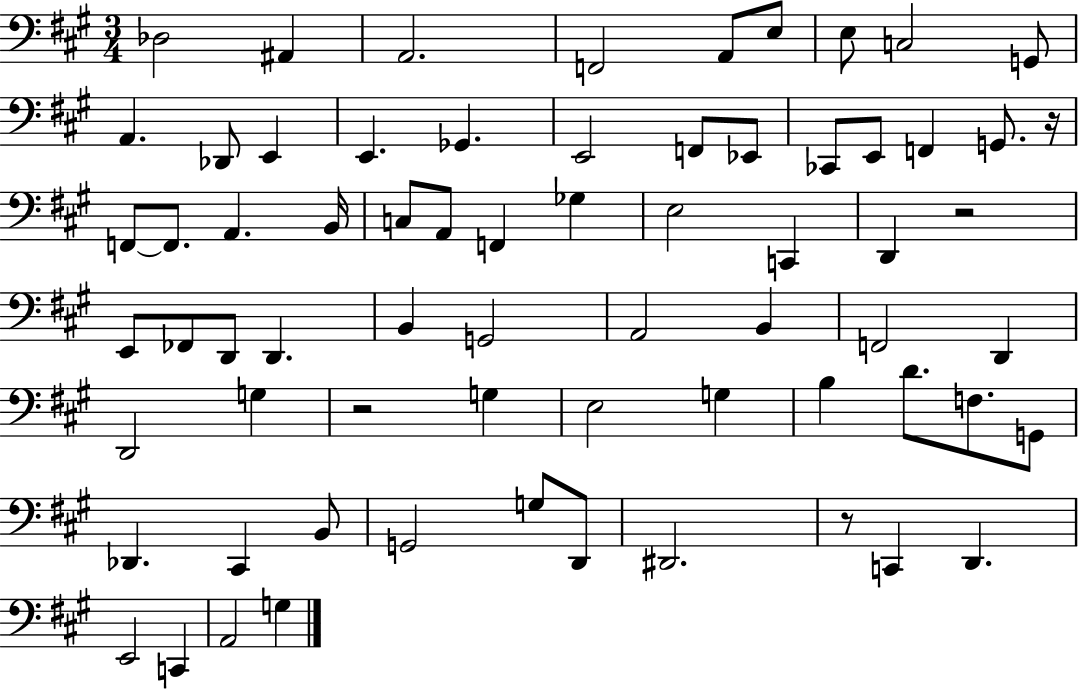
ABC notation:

X:1
T:
M:3/4
L:1/8
K:A clef=bass
_D,4 ^A,,2 | A,,6 | =F,,4 A,, E, | E, =C,4 =G,, |
A,,3 _D,, E,,2 | E,,3 _G,,3 | E,,4 =F,, _E,, | _C,, E,, =F,,2 =G,,3/2 z/2 |
=F,,- =F,,3/2 A,,3 B,,/2 | =C, A,, =F,,2 _G,2 | E,4 =C,,2 | D,,2 z4 |
E,, _F,, D,, D,,3 | B,,2 =G,,4 | A,,4 B,,2 | =F,,4 D,,2 |
D,,4 =G,2 | z4 =G,2 | E,4 =G,2 | B,2 D3/2 =F,3/2 =G,, |
_D,,3 C,,2 B,, | =G,,4 =G, D,, | ^D,,6 | z =C,,2 D,,3 |
E,,4 =C,,2 | A,,4 =G,2 |]